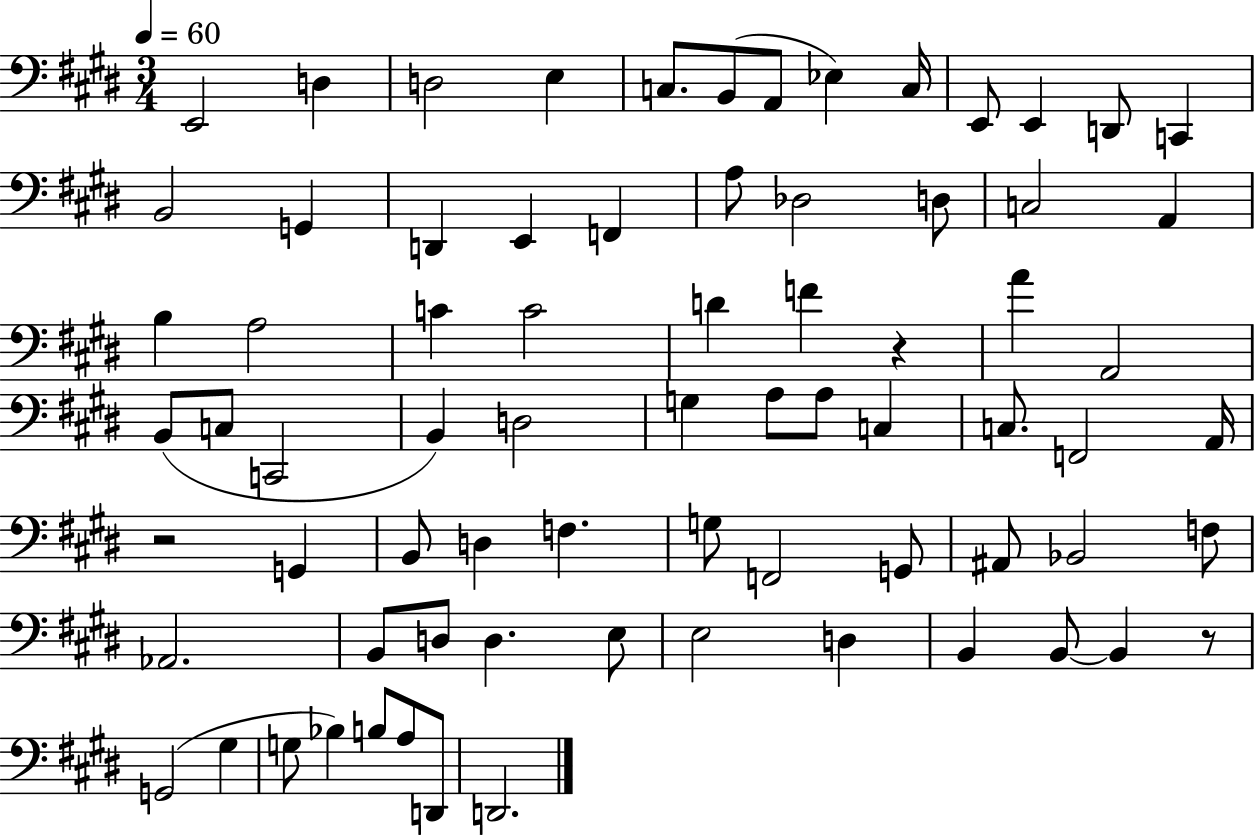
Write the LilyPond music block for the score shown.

{
  \clef bass
  \numericTimeSignature
  \time 3/4
  \key e \major
  \tempo 4 = 60
  e,2 d4 | d2 e4 | c8. b,8( a,8 ees4) c16 | e,8 e,4 d,8 c,4 | \break b,2 g,4 | d,4 e,4 f,4 | a8 des2 d8 | c2 a,4 | \break b4 a2 | c'4 c'2 | d'4 f'4 r4 | a'4 a,2 | \break b,8( c8 c,2 | b,4) d2 | g4 a8 a8 c4 | c8. f,2 a,16 | \break r2 g,4 | b,8 d4 f4. | g8 f,2 g,8 | ais,8 bes,2 f8 | \break aes,2. | b,8 d8 d4. e8 | e2 d4 | b,4 b,8~ b,4 r8 | \break g,2( gis4 | g8 bes4) b8 a8 d,8 | d,2. | \bar "|."
}